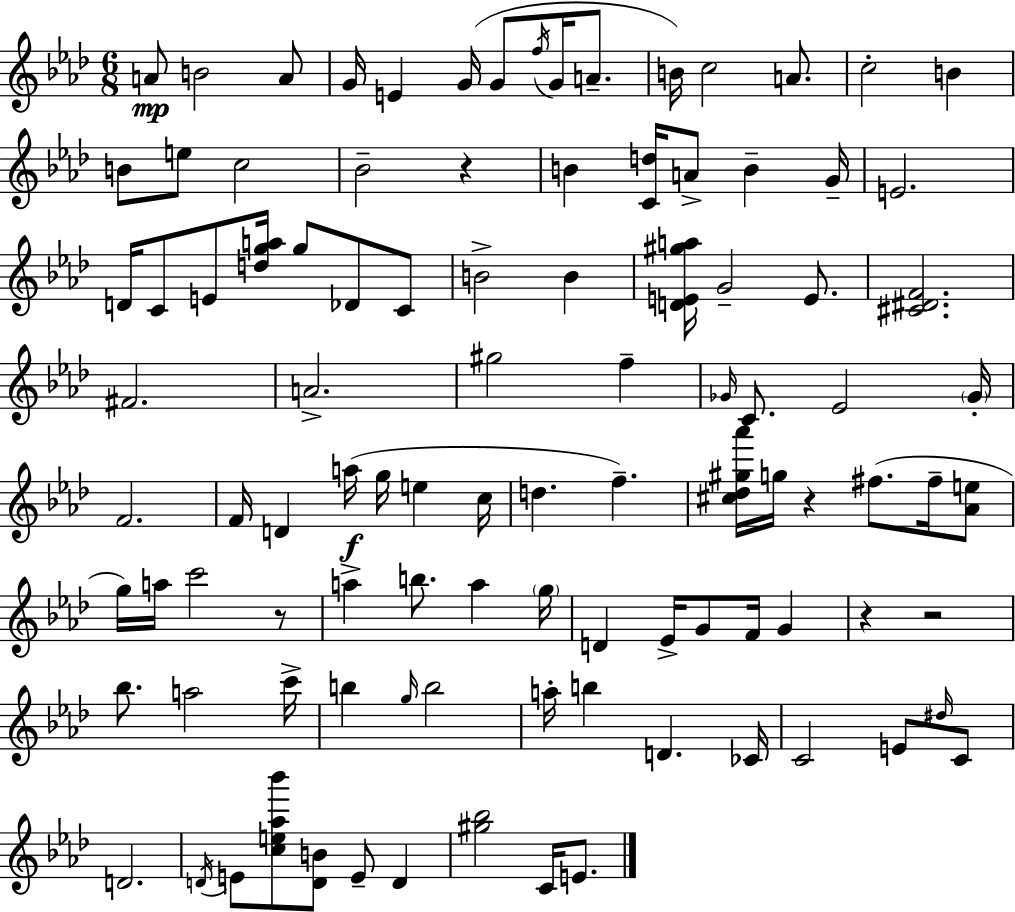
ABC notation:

X:1
T:
M:6/8
L:1/8
K:Ab
!mp!=A =B4 =A | G/2 =E2 (G/2 G {/f/2} G/2 !tenuto!=A3/2 | =B/2) c4 =A3/2 | .c4 =B2 |
=B =e c4 | !tenuto!B4 z2 | =B2 [C=d]/2 !accent!=A !tenuto!=B2 !tenuto!G/2 | =E6 |
=D/2 C =E [=dg=a]/2 g _D C | !accent!=B4 =B2 | [=D=E^g=a]/2 !tenuto!=G4 =E3/2 | [^C^DF]6 |
^F6 | !accent!=A6 | ^g4 !tenuto!f2 | {_G/2} C3/2 E4 ._G/2 |
F6 | F/2 =D2 (!f!=a/2 g/2 =e2 c/2 | =d3 !tenuto!f3) | [^cd^ga']/2 =g/2 z2 (^f3/2 !tenuto!^f/2 [A=e] |
g/2) =a/2 c'4 z | !accent!=a2 =b3/2 =a2 g/2 | =D2 !accent!E/2 G F/2 G2 | z2 z4 |
b3/2 =a4 !accent!c'/2 | =b2 {g/2} =b4 | .=a/2 =b2 =D3 _C/2 | C4 =E {^d/2} C |
=D6 | {/=D/2} =E [c=eab'] [=D=B] !tenuto!=E =D2 | [^gb]4 C/2 =E3/2 |]